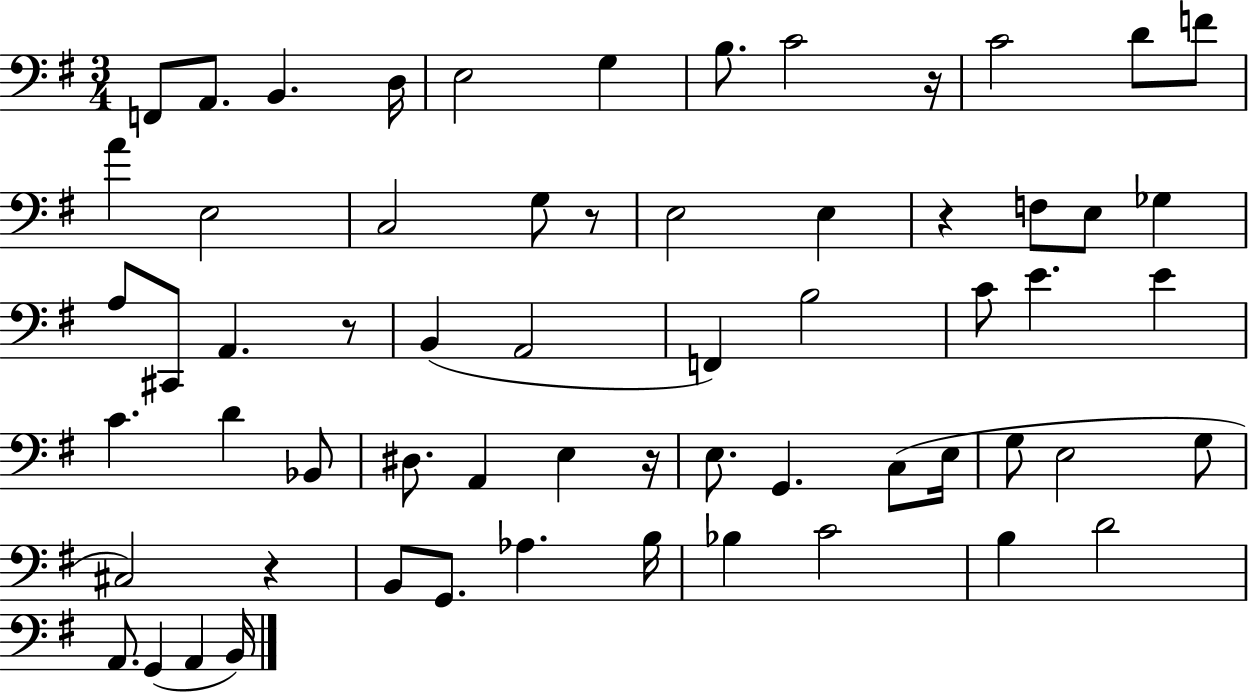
X:1
T:
M:3/4
L:1/8
K:G clef=bass
=F,, A,,3/2 B,,3 D,/2 | E,4 G,2 | B,3/2 C4 z/2 | C4 D =F |
A2 E,4 | C,4 G, z | E,4 E,2 | z2 =F, E, _G,2 |
A, ^C,, A,,3 z | (B,,2 A,,4 | =F,,2) B,4 | C E3 E2 |
C3 D2 _B,, | ^D,3/2 A,,2 E,2 z/2 | E,3/2 G,,3 (C, E,/2 | G, E,4 G, |
^C,4) z2 | B,, G,,3/2 _A,3 B,/2 | _B,2 C4 | B,2 D4 |
A,,3/2 (G,,2 A,,2 B,,/2) |]